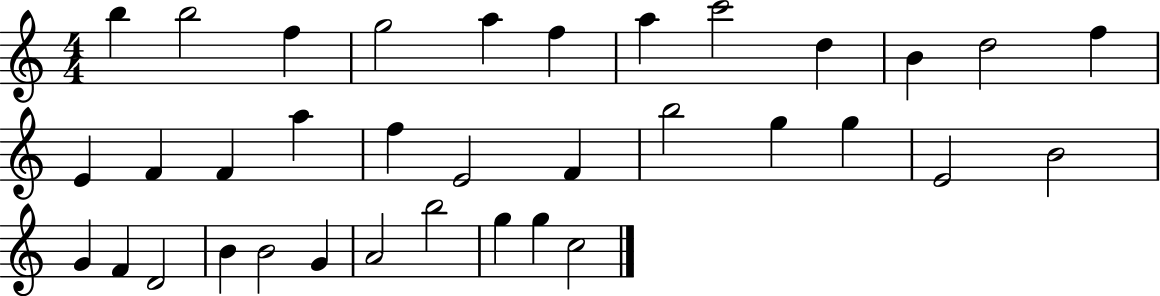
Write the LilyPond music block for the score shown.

{
  \clef treble
  \numericTimeSignature
  \time 4/4
  \key c \major
  b''4 b''2 f''4 | g''2 a''4 f''4 | a''4 c'''2 d''4 | b'4 d''2 f''4 | \break e'4 f'4 f'4 a''4 | f''4 e'2 f'4 | b''2 g''4 g''4 | e'2 b'2 | \break g'4 f'4 d'2 | b'4 b'2 g'4 | a'2 b''2 | g''4 g''4 c''2 | \break \bar "|."
}